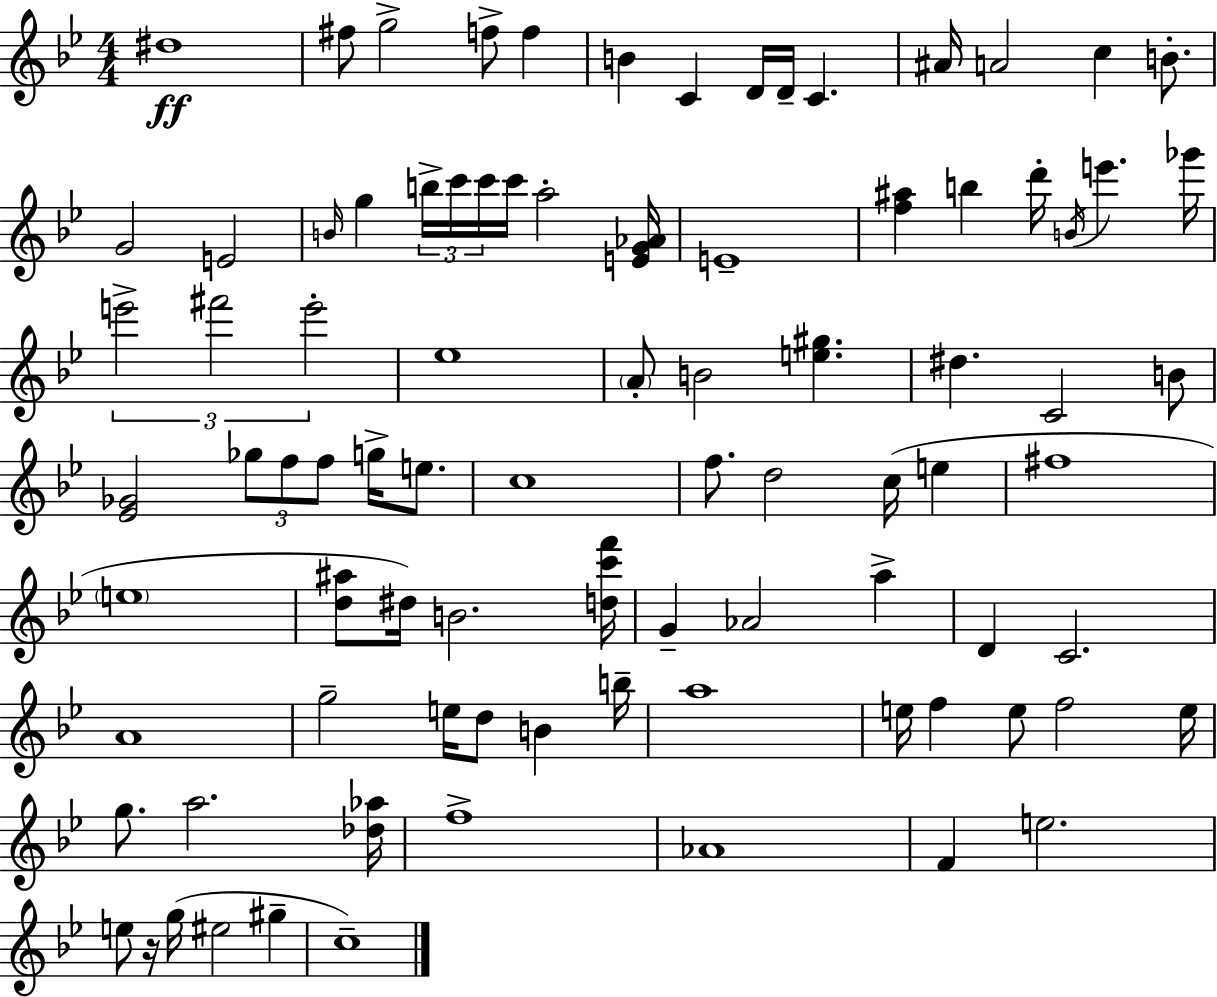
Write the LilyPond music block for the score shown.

{
  \clef treble
  \numericTimeSignature
  \time 4/4
  \key g \minor
  dis''1\ff | fis''8 g''2-> f''8-> f''4 | b'4 c'4 d'16 d'16-- c'4. | ais'16 a'2 c''4 b'8.-. | \break g'2 e'2 | \grace { b'16 } g''4 \tuplet 3/2 { b''16-> c'''16 c'''16 } c'''16 a''2-. <e' g' aes'>16 | e'1-- | <f'' ais''>4 b''4 d'''16-. \acciaccatura { b'16 } e'''4. ges'''16 | \break \tuplet 3/2 { e'''2-> fis'''2 e'''2-. } | ees''1 | \parenthesize a'8-. b'2 <e'' gis''>4. | dis''4. c'2 b'8 | \break <ees' ges'>2 \tuplet 3/2 { ges''8 f''8 f''8 } g''16-> e''8. | c''1 | f''8. d''2 c''16( e''4 | fis''1 | \break \parenthesize e''1 | <d'' ais''>8 dis''16) b'2. <d'' c''' f'''>16 | g'4-- aes'2 a''4-> | d'4 c'2. | \break a'1 | g''2-- e''16 d''8 b'4 b''16-- | a''1 | e''16 f''4 e''8 f''2 e''16 | \break g''8. a''2. <des'' aes''>16 | f''1-> | aes'1 | f'4 e''2. | \break e''8 r16 g''16( eis''2 gis''4-- | c''1--) | \bar "|."
}